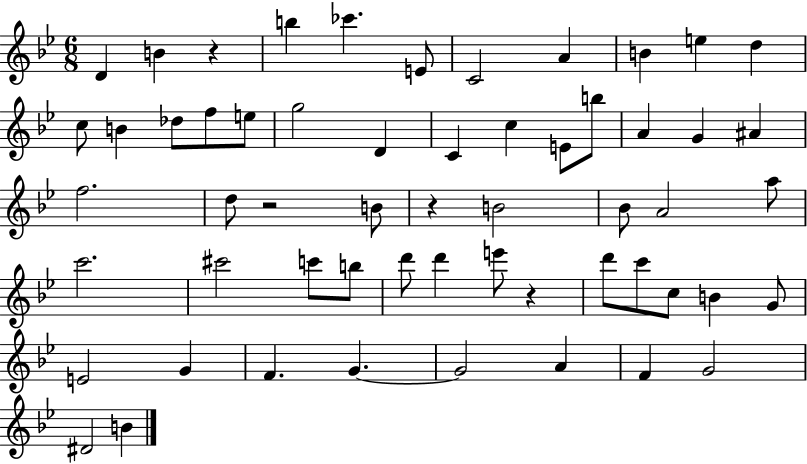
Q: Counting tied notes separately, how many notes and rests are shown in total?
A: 57